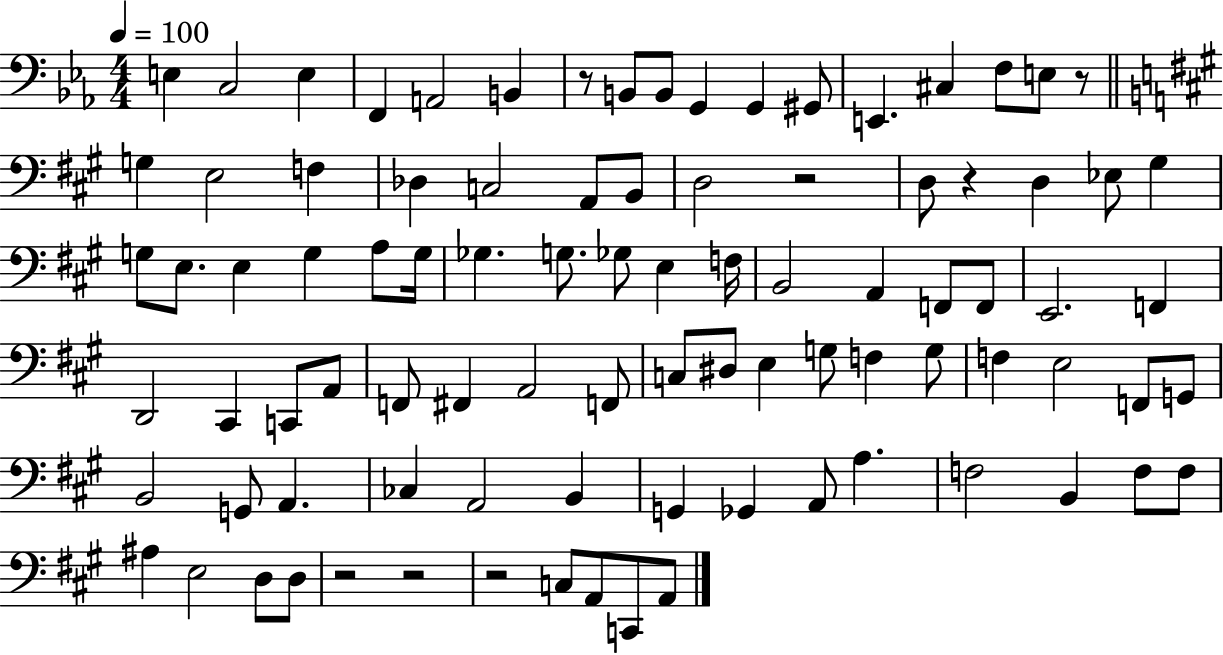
E3/q C3/h E3/q F2/q A2/h B2/q R/e B2/e B2/e G2/q G2/q G#2/e E2/q. C#3/q F3/e E3/e R/e G3/q E3/h F3/q Db3/q C3/h A2/e B2/e D3/h R/h D3/e R/q D3/q Eb3/e G#3/q G3/e E3/e. E3/q G3/q A3/e G3/s Gb3/q. G3/e. Gb3/e E3/q F3/s B2/h A2/q F2/e F2/e E2/h. F2/q D2/h C#2/q C2/e A2/e F2/e F#2/q A2/h F2/e C3/e D#3/e E3/q G3/e F3/q G3/e F3/q E3/h F2/e G2/e B2/h G2/e A2/q. Cb3/q A2/h B2/q G2/q Gb2/q A2/e A3/q. F3/h B2/q F3/e F3/e A#3/q E3/h D3/e D3/e R/h R/h R/h C3/e A2/e C2/e A2/e